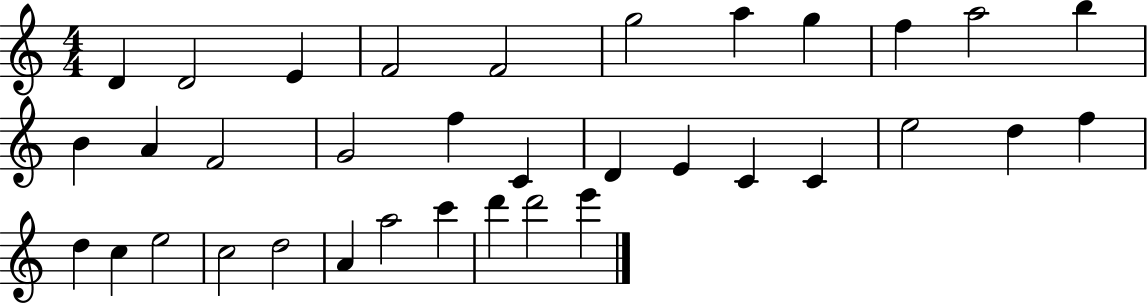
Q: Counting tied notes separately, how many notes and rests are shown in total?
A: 35